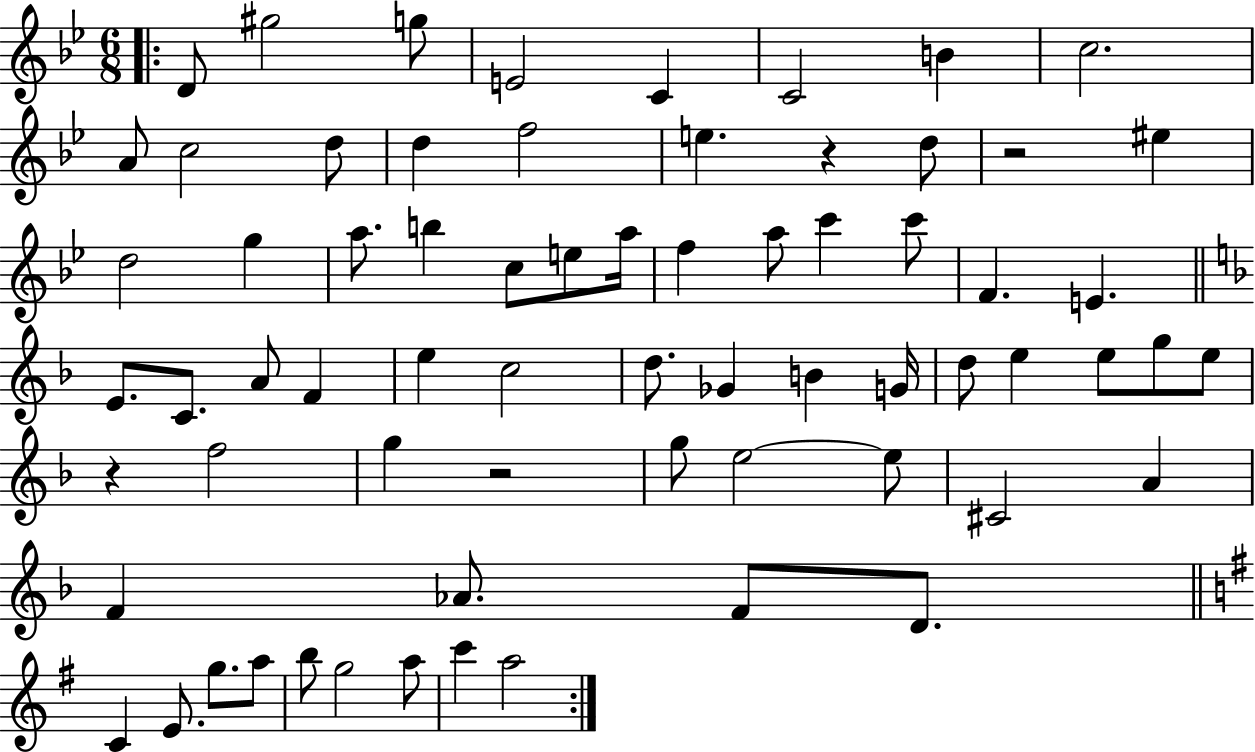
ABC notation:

X:1
T:
M:6/8
L:1/8
K:Bb
|: D ^g4 =g | =E4 C2 | C4 =B2 | c6 |
A c4 d | d2 f4 | =e3 z2 d | z4 ^e2 |
d4 g2 | a3/2 =b2 c =e a/2 | f2 a c'2 c' | F3 =E3 ||
K:F
E3/2 C3/2 A F2 | e2 c4 | d3/2 _G2 =B2 =G/2 | d e2 e g e |
z2 f4 | g2 z4 | g e4- e | ^C4 A2 |
F2 _A3/2 F D3/2 ||
K:G
C2 E3/2 g3/2 a | b g4 a | c'2 a4 :|